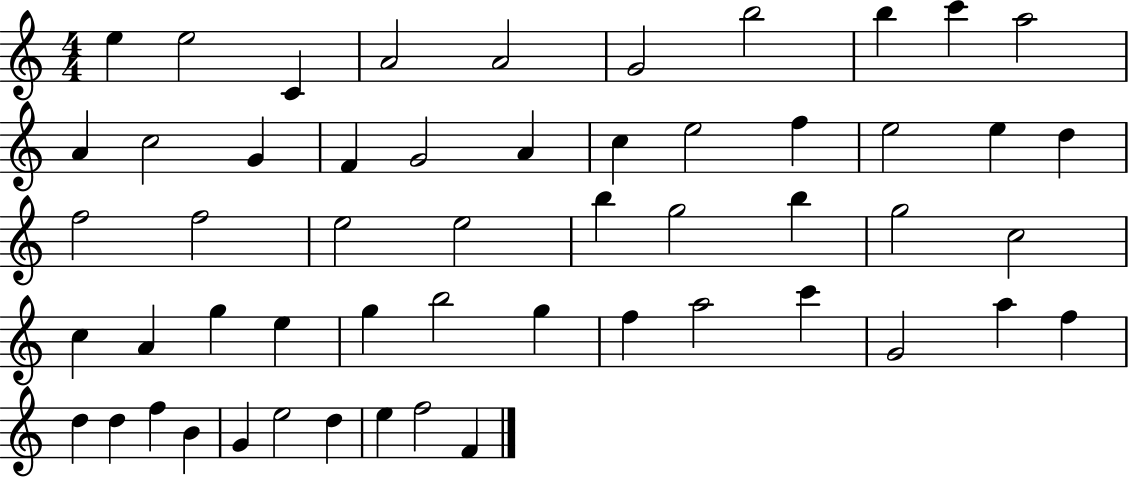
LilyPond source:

{
  \clef treble
  \numericTimeSignature
  \time 4/4
  \key c \major
  e''4 e''2 c'4 | a'2 a'2 | g'2 b''2 | b''4 c'''4 a''2 | \break a'4 c''2 g'4 | f'4 g'2 a'4 | c''4 e''2 f''4 | e''2 e''4 d''4 | \break f''2 f''2 | e''2 e''2 | b''4 g''2 b''4 | g''2 c''2 | \break c''4 a'4 g''4 e''4 | g''4 b''2 g''4 | f''4 a''2 c'''4 | g'2 a''4 f''4 | \break d''4 d''4 f''4 b'4 | g'4 e''2 d''4 | e''4 f''2 f'4 | \bar "|."
}